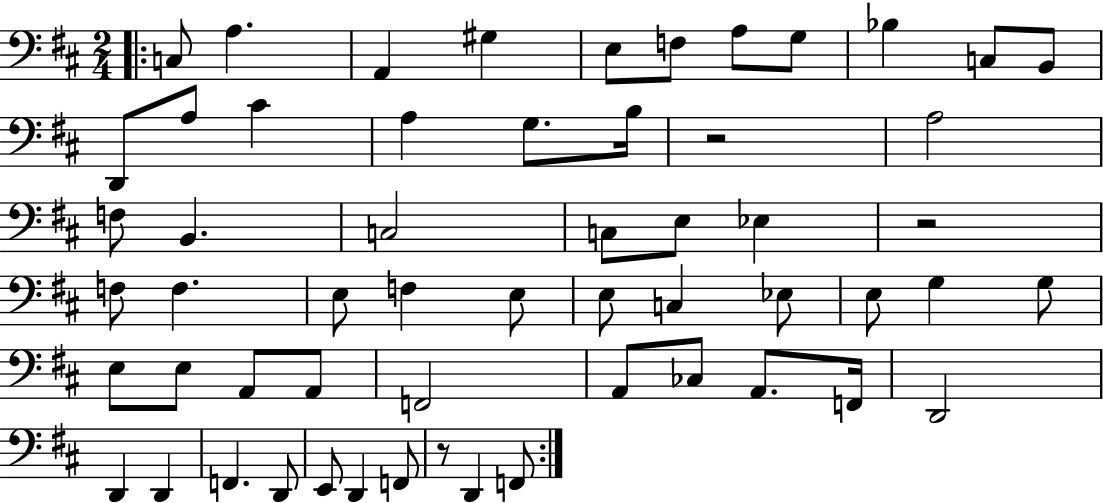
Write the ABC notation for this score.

X:1
T:
M:2/4
L:1/8
K:D clef=bass
|: =C, A,3 | A,,2 ^G,2 | E, =F, A, G, | _B,2 =C, =B,, |
D,, A, C2 | A,2 G,3/2 B,/2 | z4 | A,4 |
=F, B,,3 | =C,4 | =C, E, _E,2 | z4 |
=F, =F,3 | E, =F,2 E, | E, =C,2 _E, | E, G,2 G, |
E, E, A,, A,, | =F,,4 | A,, _C, A,,3/2 =F,,/2 | D,,4 |
D,,2 D,,2 | =F,,3 D,, | E,, D,,2 =F,, | z D,,2 =F,, :|